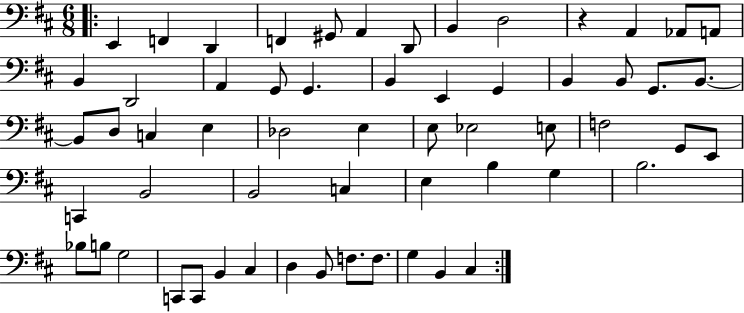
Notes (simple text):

E2/q F2/q D2/q F2/q G#2/e A2/q D2/e B2/q D3/h R/q A2/q Ab2/e A2/e B2/q D2/h A2/q G2/e G2/q. B2/q E2/q G2/q B2/q B2/e G2/e. B2/e. B2/e D3/e C3/q E3/q Db3/h E3/q E3/e Eb3/h E3/e F3/h G2/e E2/e C2/q B2/h B2/h C3/q E3/q B3/q G3/q B3/h. Bb3/e B3/e G3/h C2/e C2/e B2/q C#3/q D3/q B2/e F3/e. F3/e. G3/q B2/q C#3/q